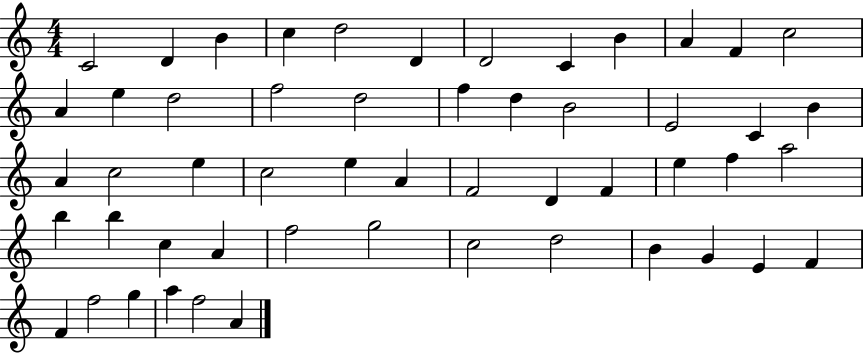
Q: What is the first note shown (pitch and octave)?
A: C4